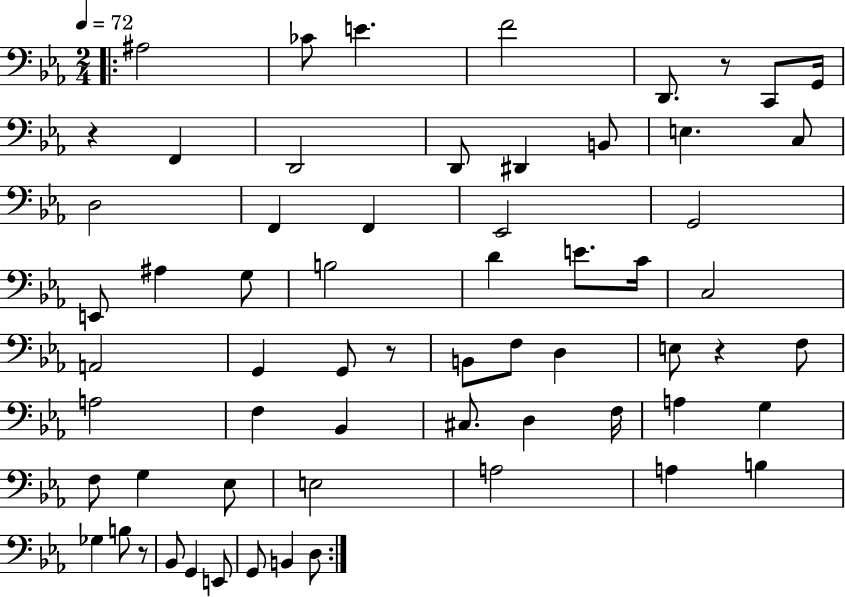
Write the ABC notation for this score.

X:1
T:
M:2/4
L:1/8
Q:1/4=72
K:Eb clef=bass
|: ^A,4 | _C =E3 | F4 | D,,3/2 z C,, G,,/2 |
z2 F,,2 | D,,4 | D,, ^D,,2 =B,, | =E,3 C, |
D,4 | F,,2 F,,2 | E,,4 | G,,4 |
=E,, ^A,2 G, | =B,4 | D2 =E3/2 C/2 | C,4 |
=A,,4 | G,,2 G,, z | =B,, F, D,2 | =E, z2 F, |
=A,4 | F,2 B,,2 | ^C,3/2 D,2 F,/2 | =A,2 G,2 |
F, G,2 E, | =E,4 | =A,4 | =A,2 =B,2 |
_G,2 =B, z | B,, G,,2 =E,, | G,, =B,,2 D, :|